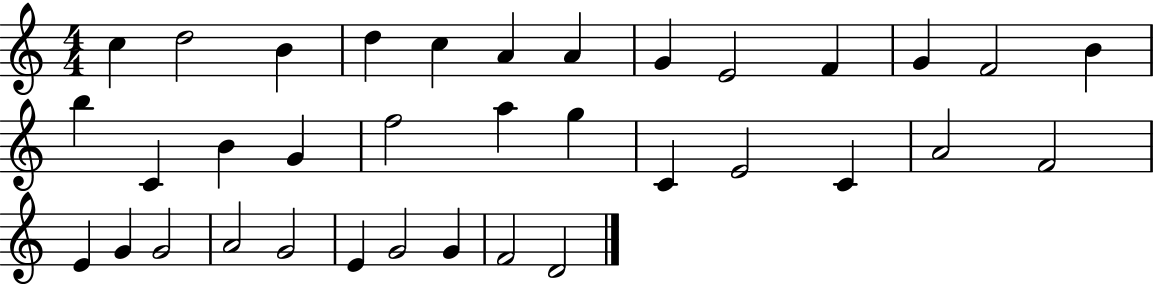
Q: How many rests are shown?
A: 0